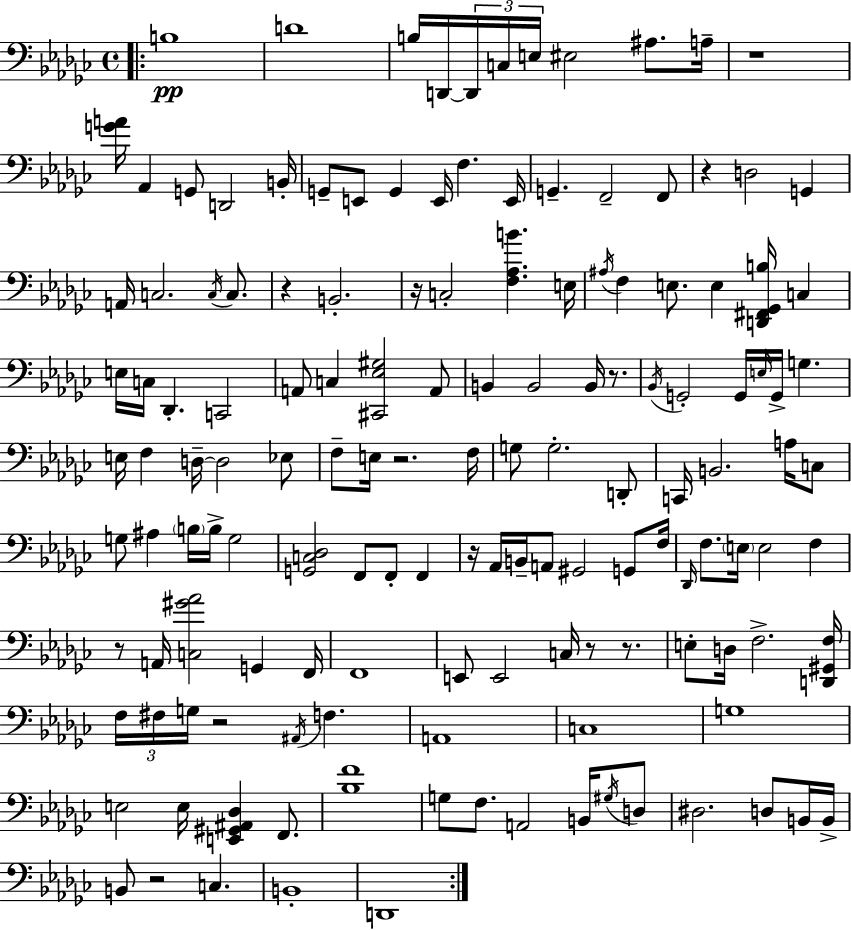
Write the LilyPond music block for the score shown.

{
  \clef bass
  \time 4/4
  \defaultTimeSignature
  \key ees \minor
  \repeat volta 2 { \bar ".|:" b1\pp | d'1 | b16 d,16~ \tuplet 3/2 { d,16 c16 e16 } eis2 ais8. a16-- | r1 | \break <g' a'>16 aes,4 g,8 d,2 b,16-. | g,8-- e,8 g,4 e,16 f4. e,16 | g,4.-- f,2-- f,8 | r4 d2 g,4 | \break a,16 c2. \acciaccatura { c16 } c8. | r4 b,2.-. | r16 c2-. <f aes b'>4. e16 | \acciaccatura { ais16 } f4 e8. e4 <d, fis, ges, b>16 c4 | \break e16 c16 des,4.-. c,2 | a,8 c4 <cis, ees gis>2 a,8 | b,4 b,2 b,16 r8. | \acciaccatura { bes,16 } g,2-. g,16 \grace { e16 } g,16-> g4. | \break e16 f4 d16--~ d2 ees8 | f8-- e16 r2. f16 | g8 g2.-. d,8-. | c,16 b,2. a16 c8 | \break g8 ais4 \parenthesize b16 b16-> g2 | <g, c des>2 f,8 f,8-. f,4 | r16 aes,16 b,16-- a,8 gis,2 g,8 f16 | \grace { des,16 } f8. \parenthesize e16 e2 f4 | \break r8 a,16 <c gis' aes'>2 g,4 f,16 | f,1 | e,8 e,2 c16 r8 r8. | e8-. d16 f2.-> <d, gis, f>16 | \break \tuplet 3/2 { f16 fis16 g16 } r2 \acciaccatura { ais,16 } f4. | a,1 | c1 | g1 | \break e2 e16 <e, gis, ais, des>4 f,8. | <bes f'>1 | g8 f8. a,2 b,16 \acciaccatura { gis16 } d8 | dis2. d8 b,16 b,16-> | \break b,8 r2 c4. | b,1-. | d,1 | }
}